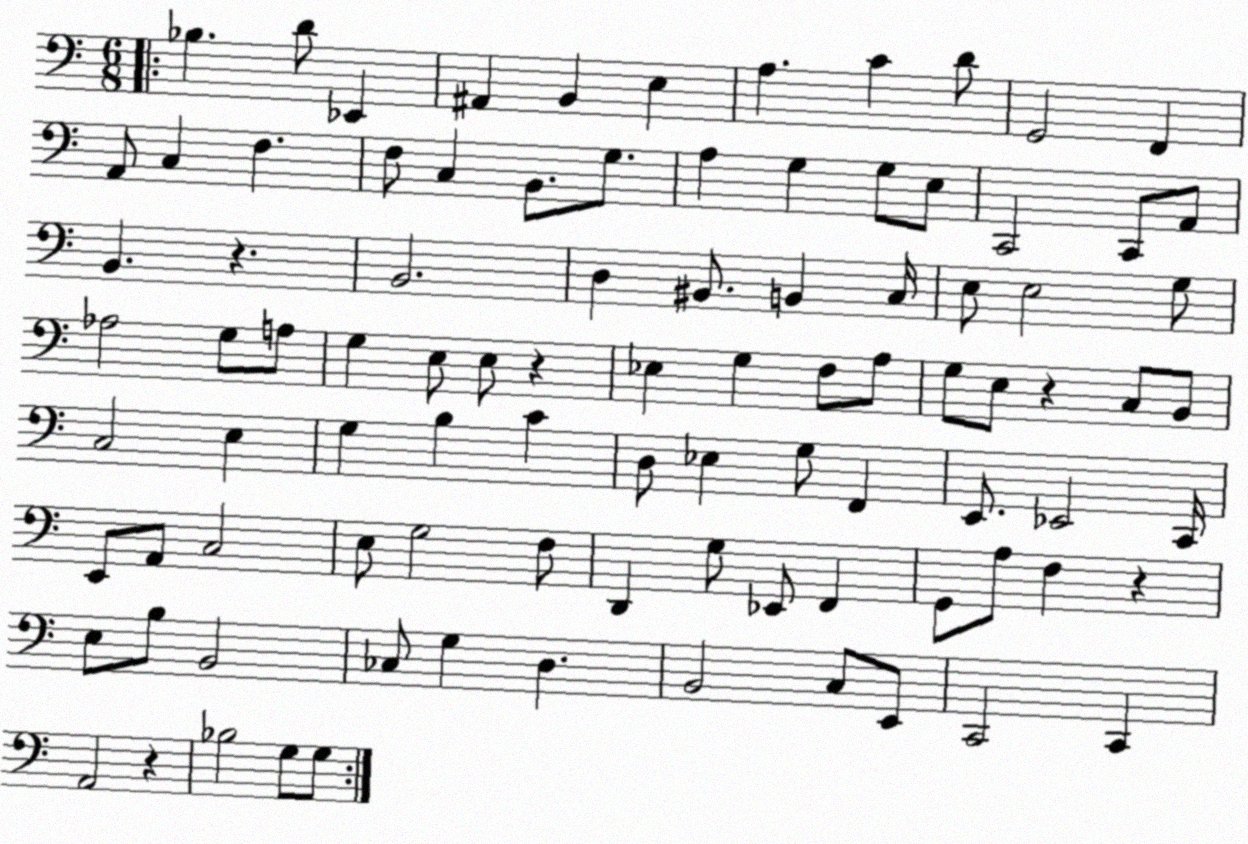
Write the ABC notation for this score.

X:1
T:
M:6/8
L:1/8
K:C clef=bass
|: _B,3 D _E,,2 | ^A,,2 B,,2 E,2 | A,3 C2 D | G,,4 F,,2 |
A,, C,2 F,3 | F, C,2 B,,3/2 G,3/2 | A,2 G,2 G, E, | C,,4 C,, A,, |
B,,3 z3 | B,,6 | D,2 ^B,,3/2 =B,,2 C,/2 | E, E,4 G, |
_A,4 G, =A, | G,2 E, E, z2 | _E,2 G,2 F, A, | G, E, z2 C, B,, |
C,4 E,2 | G,2 B,2 C2 | D, _E,2 G, F,,2 | E,,3/2 _E,,4 C,,/2 |
E,, A,, C,4 | E, G,4 F, | D,,2 G, _E,, F,,2 | G,, A, F,2 z2 |
E, B, B,,4 | _C, G,2 D,3 | B,,4 C, E,, | C,,4 C,,2 |
A,,4 z2 | _B,4 G, G, :|